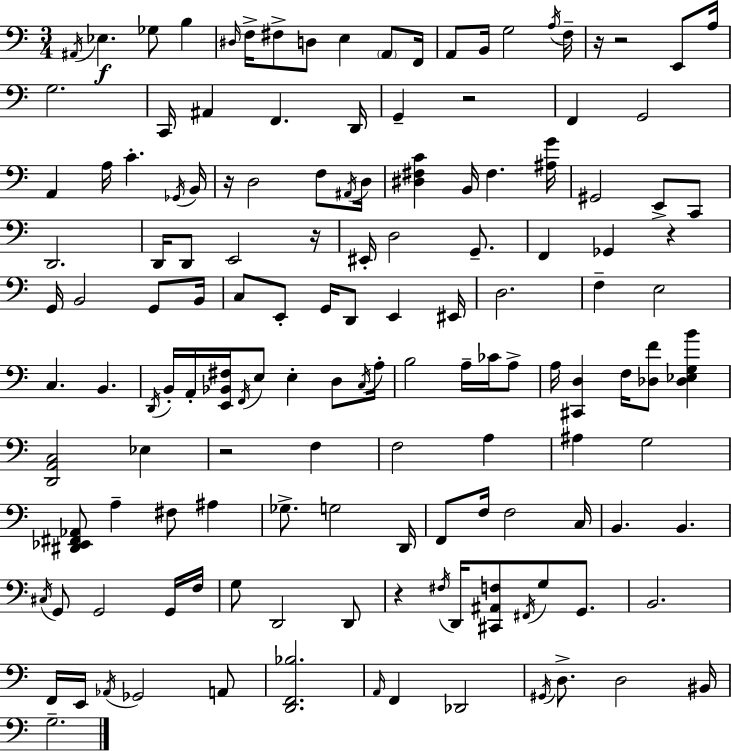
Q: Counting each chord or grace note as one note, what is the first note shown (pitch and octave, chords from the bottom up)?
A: A#2